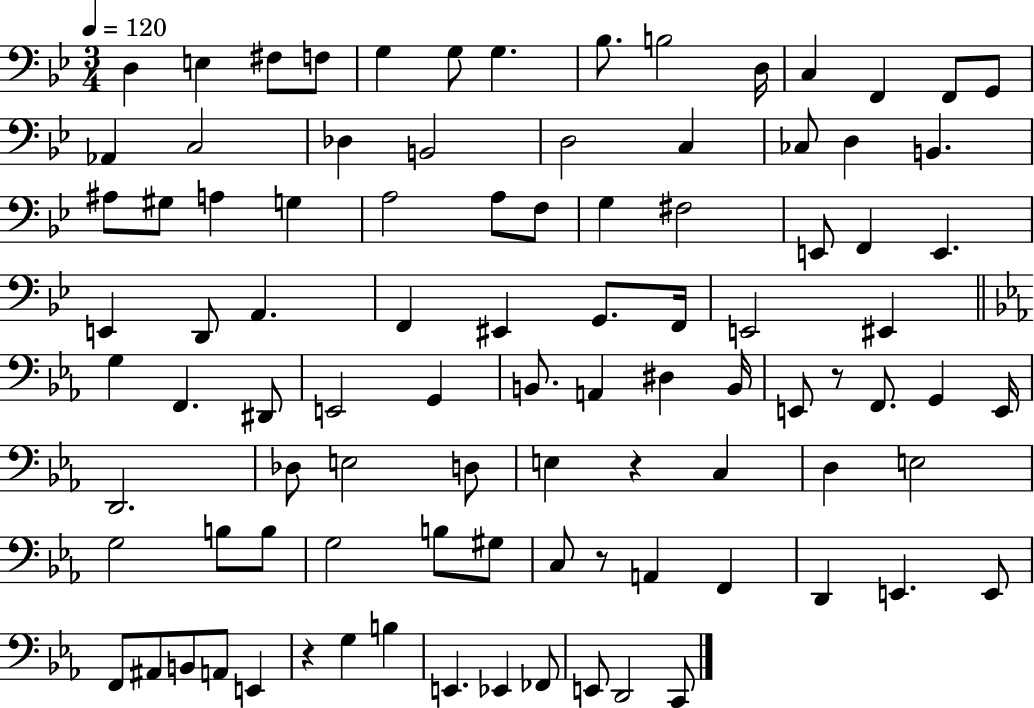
{
  \clef bass
  \numericTimeSignature
  \time 3/4
  \key bes \major
  \tempo 4 = 120
  d4 e4 fis8 f8 | g4 g8 g4. | bes8. b2 d16 | c4 f,4 f,8 g,8 | \break aes,4 c2 | des4 b,2 | d2 c4 | ces8 d4 b,4. | \break ais8 gis8 a4 g4 | a2 a8 f8 | g4 fis2 | e,8 f,4 e,4. | \break e,4 d,8 a,4. | f,4 eis,4 g,8. f,16 | e,2 eis,4 | \bar "||" \break \key c \minor g4 f,4. dis,8 | e,2 g,4 | b,8. a,4 dis4 b,16 | e,8 r8 f,8. g,4 e,16 | \break d,2. | des8 e2 d8 | e4 r4 c4 | d4 e2 | \break g2 b8 b8 | g2 b8 gis8 | c8 r8 a,4 f,4 | d,4 e,4. e,8 | \break f,8 ais,8 b,8 a,8 e,4 | r4 g4 b4 | e,4. ees,4 fes,8 | e,8 d,2 c,8 | \break \bar "|."
}